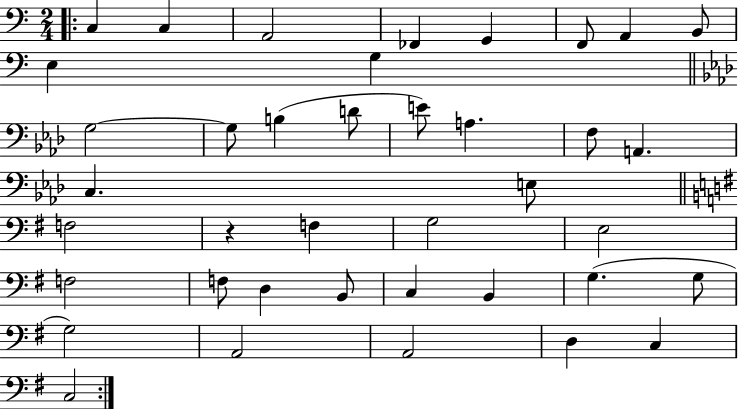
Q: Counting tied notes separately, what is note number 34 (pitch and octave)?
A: A2